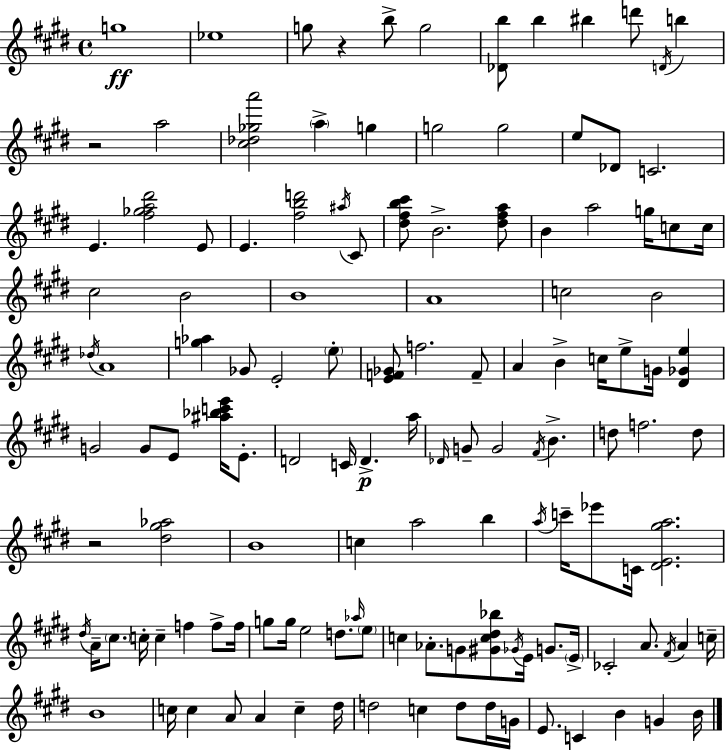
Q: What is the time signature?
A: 4/4